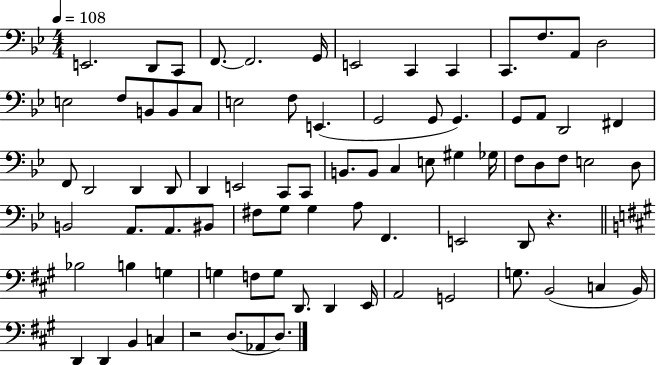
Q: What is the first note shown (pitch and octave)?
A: E2